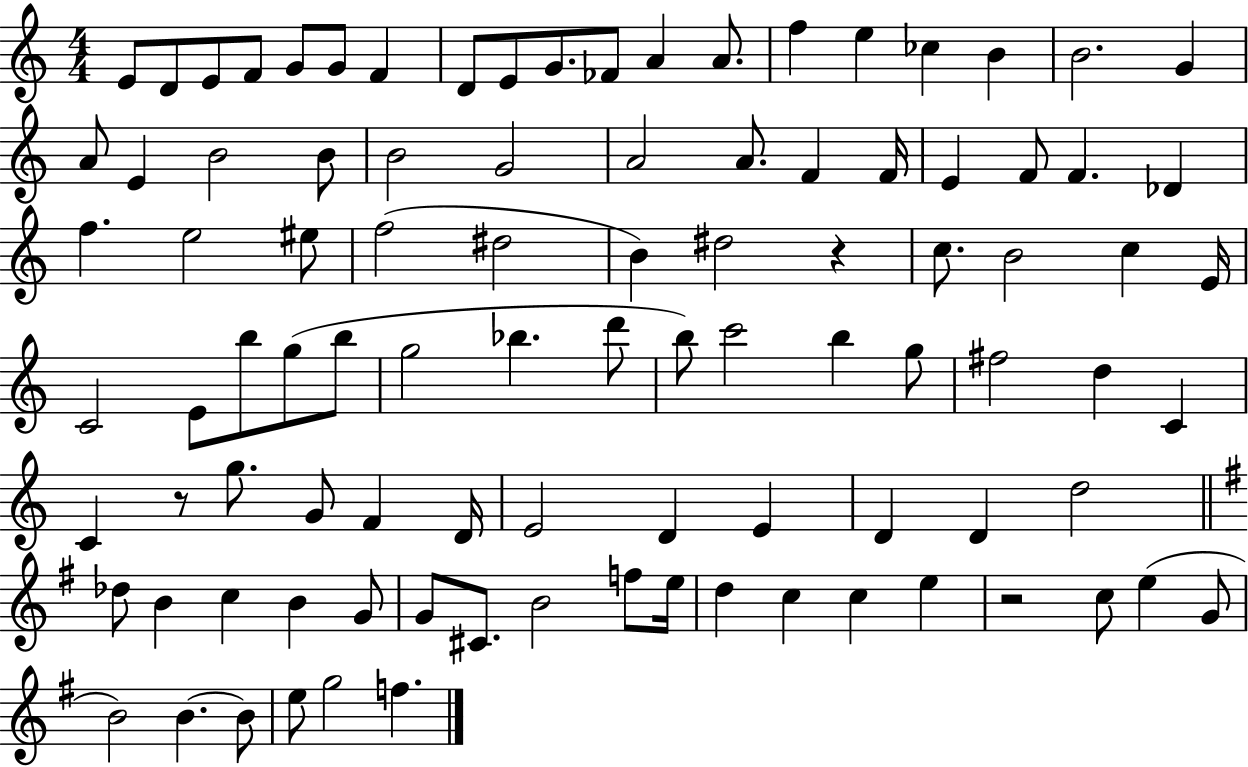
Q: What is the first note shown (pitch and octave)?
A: E4